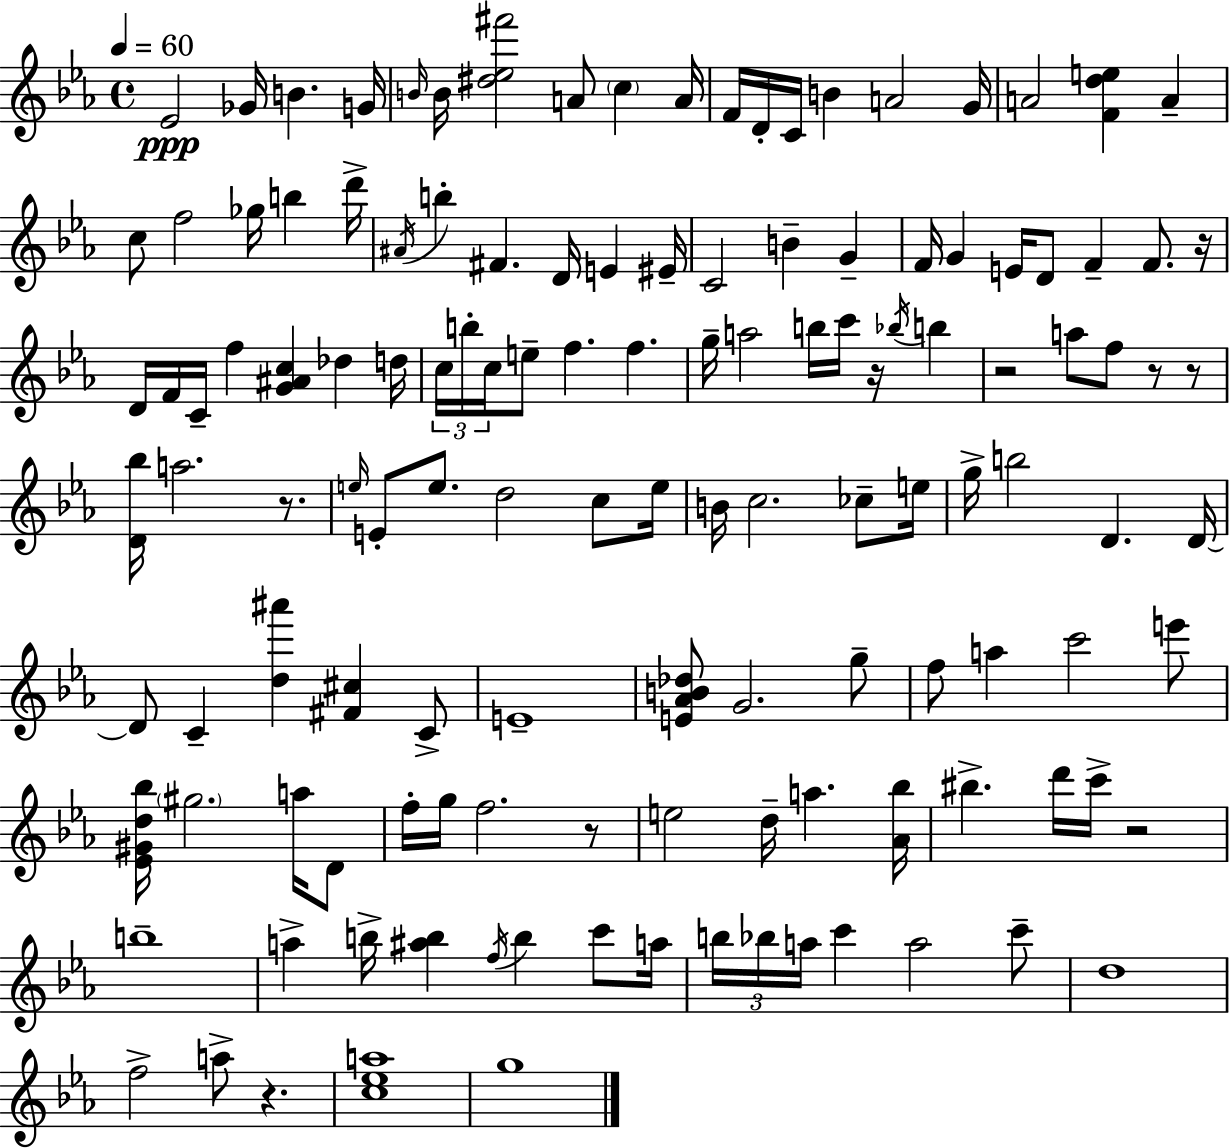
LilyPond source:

{
  \clef treble
  \time 4/4
  \defaultTimeSignature
  \key c \minor
  \tempo 4 = 60
  ees'2\ppp ges'16 b'4. g'16 | \grace { b'16 } b'16 <dis'' ees'' fis'''>2 a'8 \parenthesize c''4 a'16 | f'16 d'16-. c'16 b'4 a'2 g'16 | a'2 <f' d'' e''>4 a'4-- | \break c''8 f''2 ges''16 b''4 d'''16-> | \acciaccatura { ais'16 } b''4-. fis'4. d'16 e'4 eis'16-- | c'2 b'4-- g'4-- | f'16 g'4 e'16 d'8 f'4-- f'8. r16 | \break d'16 f'16 c'16-- f''4 <g' ais' c''>4 des''4 d''16 | \tuplet 3/2 { c''16 b''16-. c''16 } e''8-- f''4. f''4. | g''16-- a''2 b''16 c'''16 r16 \acciaccatura { bes''16 } b''4 | r2 a''8 f''8 r8 r8 | \break <d' bes''>16 a''2. r8. | \grace { e''16 } e'8-. e''8. d''2 c''8 e''16 | b'16 c''2. ces''8-- e''16 | g''16-> b''2 d'4. d'16~ | \break d'8 c'4-- <d'' ais'''>4 <fis' cis''>4 c'8-> | e'1-- | <e' aes' b' des''>8 g'2. g''8-- | f''8 a''4 c'''2 e'''8 | \break <ees' gis' d'' bes''>16 \parenthesize gis''2. a''16 d'8 | f''16-. g''16 f''2. r8 | e''2 d''16-- a''4. <aes' bes''>16 | bis''4.-> d'''16 c'''16-> r2 | \break b''1-- | a''4-> b''16-> <ais'' b''>4 \acciaccatura { f''16 } b''4 c'''8 a''16 | \tuplet 3/2 { b''16 bes''16 a''16 } c'''4 a''2 c'''8-- | d''1 | \break f''2-> a''8-> r4. | <c'' ees'' a''>1 | g''1 | \bar "|."
}